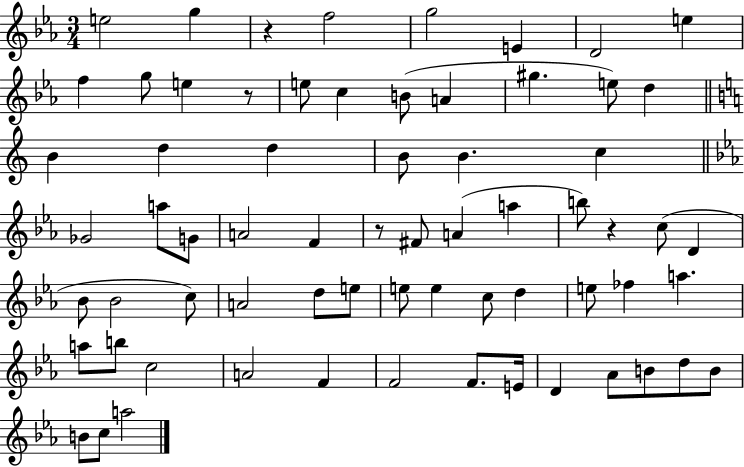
{
  \clef treble
  \numericTimeSignature
  \time 3/4
  \key ees \major
  e''2 g''4 | r4 f''2 | g''2 e'4 | d'2 e''4 | \break f''4 g''8 e''4 r8 | e''8 c''4 b'8( a'4 | gis''4. e''8) d''4 | \bar "||" \break \key c \major b'4 d''4 d''4 | b'8 b'4. c''4 | \bar "||" \break \key c \minor ges'2 a''8 g'8 | a'2 f'4 | r8 fis'8 a'4( a''4 | b''8) r4 c''8( d'4 | \break bes'8 bes'2 c''8) | a'2 d''8 e''8 | e''8 e''4 c''8 d''4 | e''8 fes''4 a''4. | \break a''8 b''8 c''2 | a'2 f'4 | f'2 f'8. e'16 | d'4 aes'8 b'8 d''8 b'8 | \break b'8 c''8 a''2 | \bar "|."
}